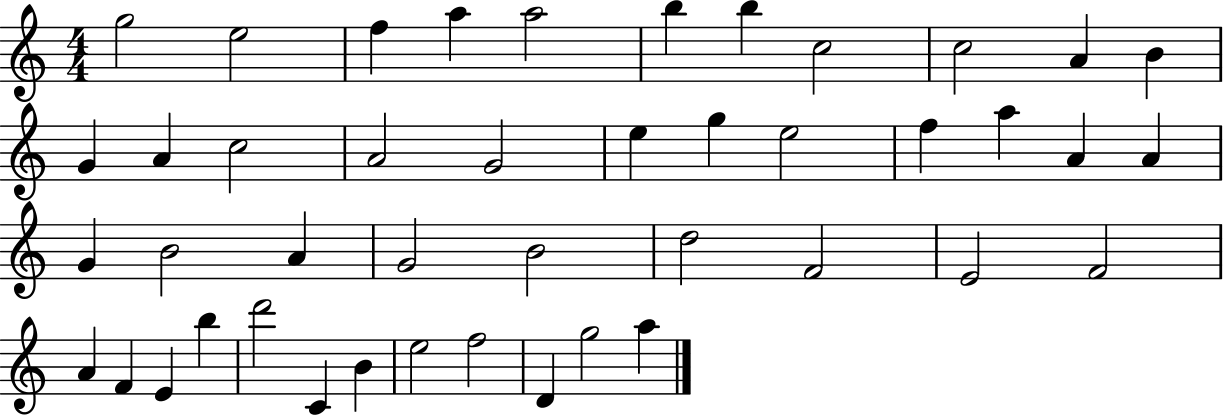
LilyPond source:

{
  \clef treble
  \numericTimeSignature
  \time 4/4
  \key c \major
  g''2 e''2 | f''4 a''4 a''2 | b''4 b''4 c''2 | c''2 a'4 b'4 | \break g'4 a'4 c''2 | a'2 g'2 | e''4 g''4 e''2 | f''4 a''4 a'4 a'4 | \break g'4 b'2 a'4 | g'2 b'2 | d''2 f'2 | e'2 f'2 | \break a'4 f'4 e'4 b''4 | d'''2 c'4 b'4 | e''2 f''2 | d'4 g''2 a''4 | \break \bar "|."
}